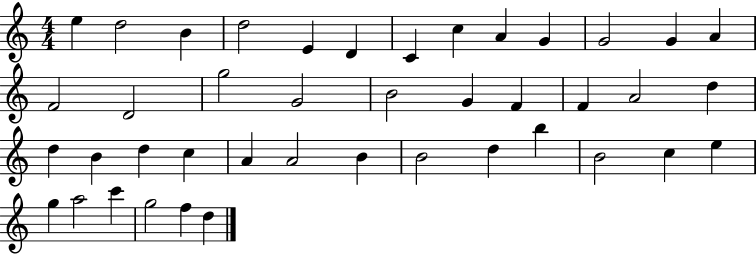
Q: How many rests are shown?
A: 0